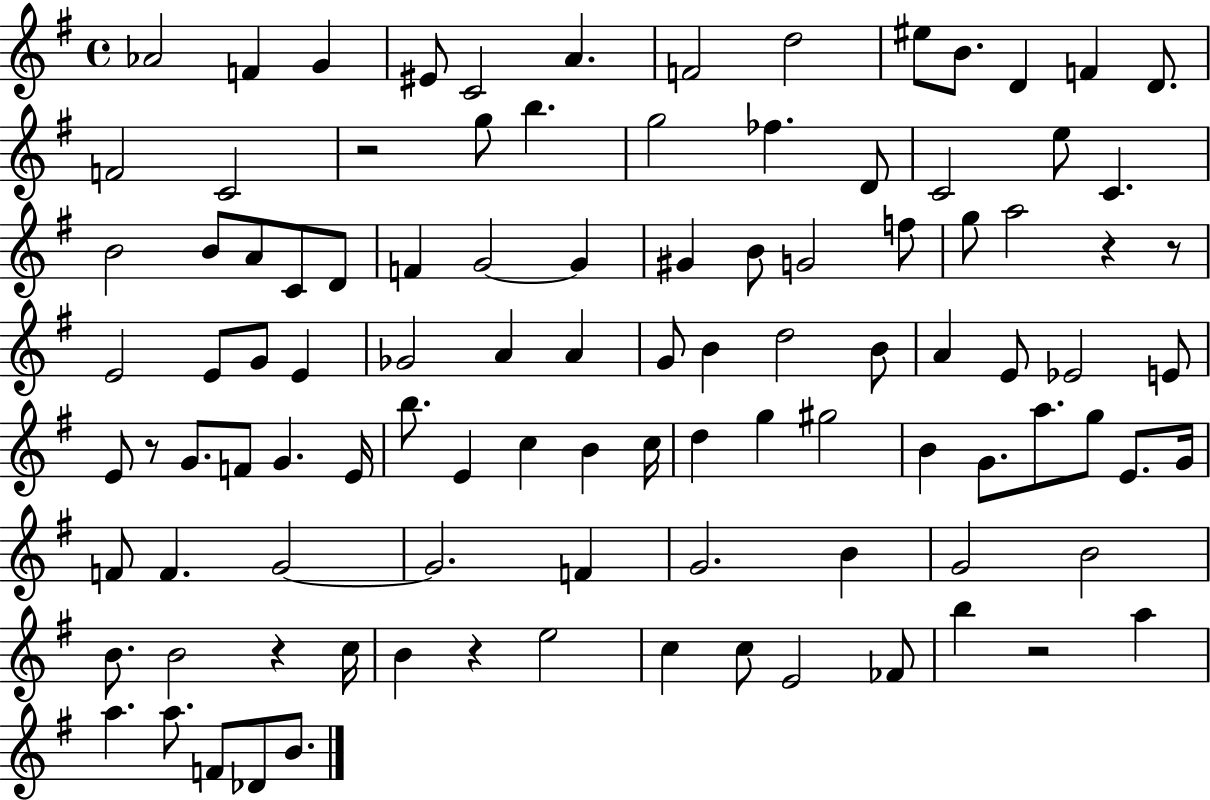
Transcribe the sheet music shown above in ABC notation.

X:1
T:
M:C
L:1/8
K:G
_A4 =F2 G2 | ^E C4 A3 | =F4 d4 | ^e B3/2 D2 =F2 D3/2 |
=F4 C4 | z4 g b3 | g4 _f3 D | C4 e C3 |
B4 B A C D | =F2 G4- G2 | ^G2 B =G4 =f | g a4 z2 z |
E4 E G E2 | _G4 A2 A2 | G B2 d4 B | A2 E _E4 =E |
E z G3/2 =F G3 E/2 | b3/2 E2 c2 B2 c/2 | d2 g2 ^g4 | B2 G3/2 a3/2 g E3/2 G/2 |
=F =F3 G4- | G6 =F2 | G6 B2 | G4 B4 |
B3/2 B4 z2 c/2 | B2 z2 e4 | c2 c E4 _F | b2 z4 a2 |
a3 a3/2 =F _D B3/2 |]